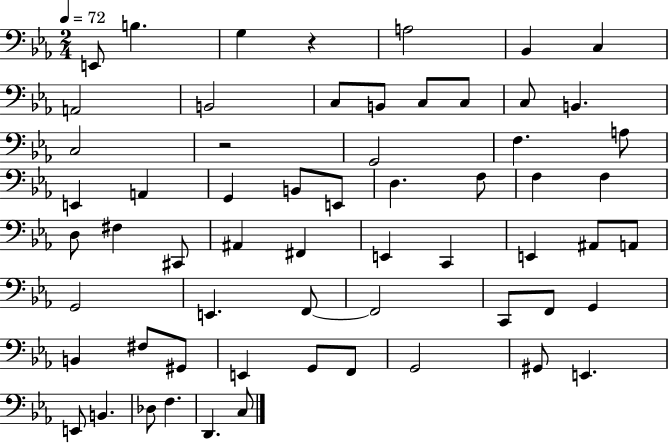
{
  \clef bass
  \numericTimeSignature
  \time 2/4
  \key ees \major
  \tempo 4 = 72
  e,8 b4. | g4 r4 | a2 | bes,4 c4 | \break a,2 | b,2 | c8 b,8 c8 c8 | c8 b,4. | \break c2 | r2 | g,2 | f4. a8 | \break e,4 a,4 | g,4 b,8 e,8 | d4. f8 | f4 f4 | \break d8 fis4 cis,8 | ais,4 fis,4 | e,4 c,4 | e,4 ais,8 a,8 | \break g,2 | e,4. f,8~ | f,2 | c,8 f,8 g,4 | \break b,4 fis8 gis,8 | e,4 g,8 f,8 | g,2 | gis,8 e,4. | \break e,8 b,4. | des8 f4. | d,4. c8 | \bar "|."
}